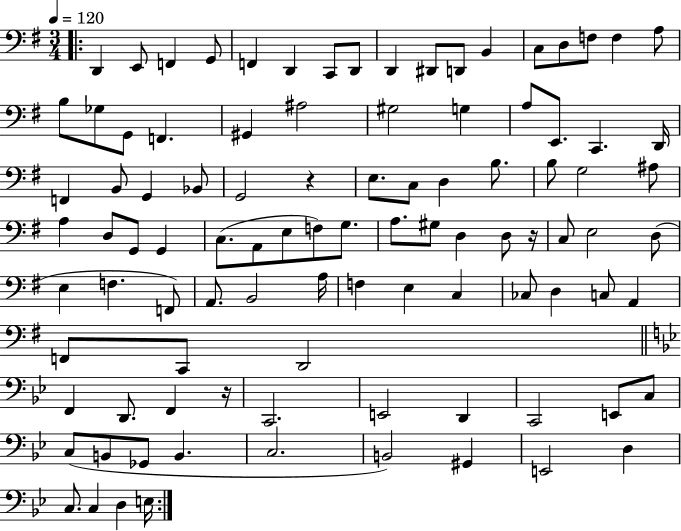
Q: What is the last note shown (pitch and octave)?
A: E3